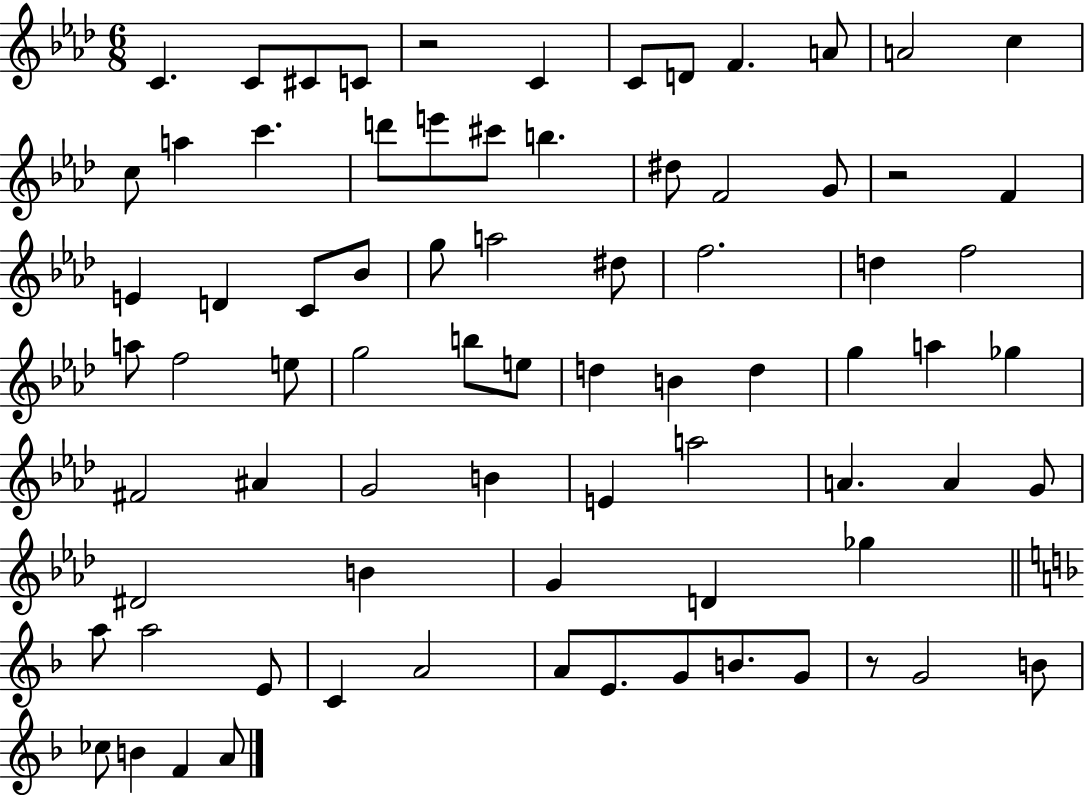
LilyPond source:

{
  \clef treble
  \numericTimeSignature
  \time 6/8
  \key aes \major
  c'4. c'8 cis'8 c'8 | r2 c'4 | c'8 d'8 f'4. a'8 | a'2 c''4 | \break c''8 a''4 c'''4. | d'''8 e'''8 cis'''8 b''4. | dis''8 f'2 g'8 | r2 f'4 | \break e'4 d'4 c'8 bes'8 | g''8 a''2 dis''8 | f''2. | d''4 f''2 | \break a''8 f''2 e''8 | g''2 b''8 e''8 | d''4 b'4 d''4 | g''4 a''4 ges''4 | \break fis'2 ais'4 | g'2 b'4 | e'4 a''2 | a'4. a'4 g'8 | \break dis'2 b'4 | g'4 d'4 ges''4 | \bar "||" \break \key d \minor a''8 a''2 e'8 | c'4 a'2 | a'8 e'8. g'8 b'8. g'8 | r8 g'2 b'8 | \break ces''8 b'4 f'4 a'8 | \bar "|."
}